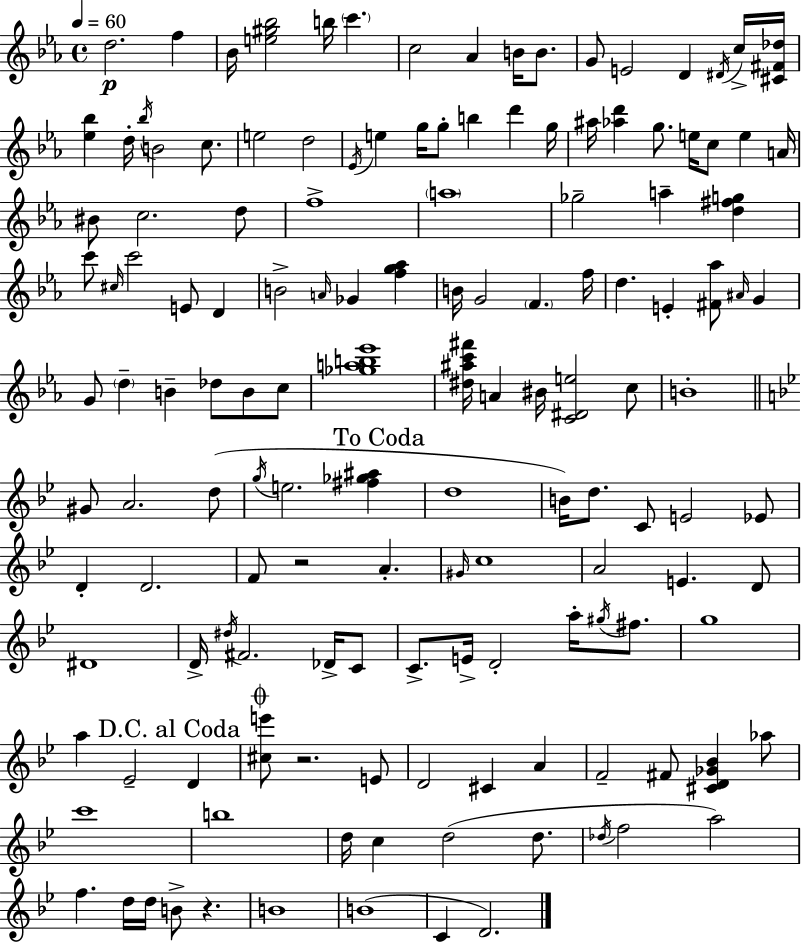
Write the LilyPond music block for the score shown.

{
  \clef treble
  \time 4/4
  \defaultTimeSignature
  \key c \minor
  \tempo 4 = 60
  d''2.\p f''4 | bes'16 <e'' gis'' bes''>2 b''16 \parenthesize c'''4. | c''2 aes'4 b'16 b'8. | g'8 e'2 d'4 \acciaccatura { dis'16 } c''16-> <cis' fis' des''>16 | \break <ees'' bes''>4 d''16-. \acciaccatura { bes''16 } b'2 c''8. | e''2 d''2 | \acciaccatura { ees'16 } e''4 g''16 g''8-. b''4 d'''4 g''16 | ais''16 <aes'' d'''>4 g''8. e''16 c''8 e''4 a'16 | \break bis'8 c''2. d''8 | f''1-> | \parenthesize a''1 | ges''2-- a''4-- <d'' fis'' g''>4 | \break c'''8 \grace { cis''16 } c'''2 e'8 d'4 | b'2-> \grace { a'16 } ges'4 <f'' g'' aes''>4 | b'16 g'2 \parenthesize f'4. f''16 | d''4. e'4-. <fis' aes''>8 \grace { ais'16 } g'4 | \break g'8 \parenthesize d''4-- b'4-- des''8 b'8 c''8 | <ges'' a'' b'' ees'''>1 | <dis'' ais'' c''' fis'''>16 a'4 bis'16 <c' dis' e''>2 c''8 | b'1-. | \break \bar "||" \break \key g \minor gis'8 a'2. d''8( | \acciaccatura { g''16 } e''2. <fis'' ges'' ais''>4 | \once \override Score.RehearsalMark.break-visibility = #begin-of-line-invisible \once \override Score.RehearsalMark.self-alignment-X = #RIGHT \mark "To Coda" d''1 | b'16) d''8. c'8 e'2 ees'8 | \break d'4-. d'2. | f'8 r2 a'4.-. | \grace { gis'16 } c''1 | a'2 e'4. d'8 | \break dis'1 | d'16-> \acciaccatura { dis''16 } fis'2. des'16-> c'8 | c'8.-> e'16-> d'2-. a''16-. \acciaccatura { gis''16 } fis''8. | g''1 | \break a''4 ees'2-- d'4 | \once \override Score.RehearsalMark.break-visibility = #begin-of-line-invisible \once \override Score.RehearsalMark.self-alignment-X = #RIGHT \mark "D.C. al Coda" <>^\markup { \musicglyph "scripts.coda" } <cis'' e'''>8 r2. e'8 | d'2 cis'4 a'4 | f'2-- fis'8 <cis' d' ges' bes'>4 aes''8 | \break c'''1 | b''1 | d''16 c''4 d''2( d''8. | \acciaccatura { des''16 } f''2 a''2) | \break f''4. d''16 d''16 b'8-> r4. | b'1 | b'1( | c'4 d'2.) | \break \bar "|."
}